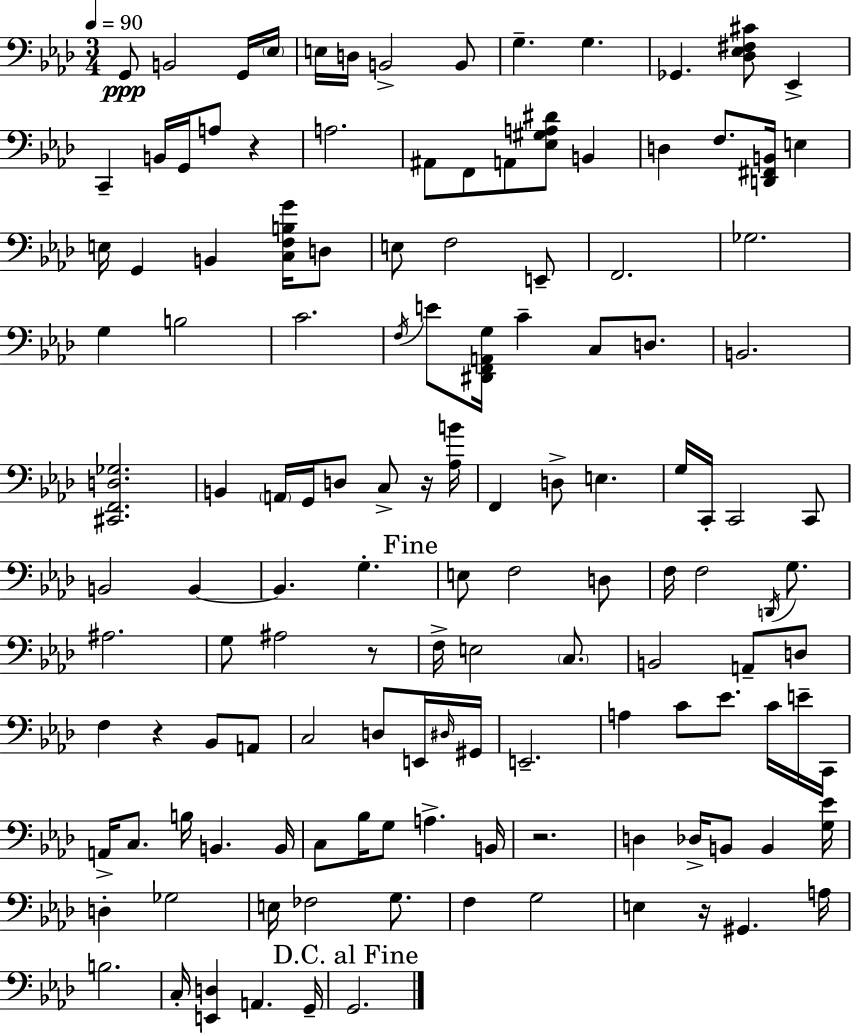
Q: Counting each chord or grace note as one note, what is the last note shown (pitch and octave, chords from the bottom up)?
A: G2